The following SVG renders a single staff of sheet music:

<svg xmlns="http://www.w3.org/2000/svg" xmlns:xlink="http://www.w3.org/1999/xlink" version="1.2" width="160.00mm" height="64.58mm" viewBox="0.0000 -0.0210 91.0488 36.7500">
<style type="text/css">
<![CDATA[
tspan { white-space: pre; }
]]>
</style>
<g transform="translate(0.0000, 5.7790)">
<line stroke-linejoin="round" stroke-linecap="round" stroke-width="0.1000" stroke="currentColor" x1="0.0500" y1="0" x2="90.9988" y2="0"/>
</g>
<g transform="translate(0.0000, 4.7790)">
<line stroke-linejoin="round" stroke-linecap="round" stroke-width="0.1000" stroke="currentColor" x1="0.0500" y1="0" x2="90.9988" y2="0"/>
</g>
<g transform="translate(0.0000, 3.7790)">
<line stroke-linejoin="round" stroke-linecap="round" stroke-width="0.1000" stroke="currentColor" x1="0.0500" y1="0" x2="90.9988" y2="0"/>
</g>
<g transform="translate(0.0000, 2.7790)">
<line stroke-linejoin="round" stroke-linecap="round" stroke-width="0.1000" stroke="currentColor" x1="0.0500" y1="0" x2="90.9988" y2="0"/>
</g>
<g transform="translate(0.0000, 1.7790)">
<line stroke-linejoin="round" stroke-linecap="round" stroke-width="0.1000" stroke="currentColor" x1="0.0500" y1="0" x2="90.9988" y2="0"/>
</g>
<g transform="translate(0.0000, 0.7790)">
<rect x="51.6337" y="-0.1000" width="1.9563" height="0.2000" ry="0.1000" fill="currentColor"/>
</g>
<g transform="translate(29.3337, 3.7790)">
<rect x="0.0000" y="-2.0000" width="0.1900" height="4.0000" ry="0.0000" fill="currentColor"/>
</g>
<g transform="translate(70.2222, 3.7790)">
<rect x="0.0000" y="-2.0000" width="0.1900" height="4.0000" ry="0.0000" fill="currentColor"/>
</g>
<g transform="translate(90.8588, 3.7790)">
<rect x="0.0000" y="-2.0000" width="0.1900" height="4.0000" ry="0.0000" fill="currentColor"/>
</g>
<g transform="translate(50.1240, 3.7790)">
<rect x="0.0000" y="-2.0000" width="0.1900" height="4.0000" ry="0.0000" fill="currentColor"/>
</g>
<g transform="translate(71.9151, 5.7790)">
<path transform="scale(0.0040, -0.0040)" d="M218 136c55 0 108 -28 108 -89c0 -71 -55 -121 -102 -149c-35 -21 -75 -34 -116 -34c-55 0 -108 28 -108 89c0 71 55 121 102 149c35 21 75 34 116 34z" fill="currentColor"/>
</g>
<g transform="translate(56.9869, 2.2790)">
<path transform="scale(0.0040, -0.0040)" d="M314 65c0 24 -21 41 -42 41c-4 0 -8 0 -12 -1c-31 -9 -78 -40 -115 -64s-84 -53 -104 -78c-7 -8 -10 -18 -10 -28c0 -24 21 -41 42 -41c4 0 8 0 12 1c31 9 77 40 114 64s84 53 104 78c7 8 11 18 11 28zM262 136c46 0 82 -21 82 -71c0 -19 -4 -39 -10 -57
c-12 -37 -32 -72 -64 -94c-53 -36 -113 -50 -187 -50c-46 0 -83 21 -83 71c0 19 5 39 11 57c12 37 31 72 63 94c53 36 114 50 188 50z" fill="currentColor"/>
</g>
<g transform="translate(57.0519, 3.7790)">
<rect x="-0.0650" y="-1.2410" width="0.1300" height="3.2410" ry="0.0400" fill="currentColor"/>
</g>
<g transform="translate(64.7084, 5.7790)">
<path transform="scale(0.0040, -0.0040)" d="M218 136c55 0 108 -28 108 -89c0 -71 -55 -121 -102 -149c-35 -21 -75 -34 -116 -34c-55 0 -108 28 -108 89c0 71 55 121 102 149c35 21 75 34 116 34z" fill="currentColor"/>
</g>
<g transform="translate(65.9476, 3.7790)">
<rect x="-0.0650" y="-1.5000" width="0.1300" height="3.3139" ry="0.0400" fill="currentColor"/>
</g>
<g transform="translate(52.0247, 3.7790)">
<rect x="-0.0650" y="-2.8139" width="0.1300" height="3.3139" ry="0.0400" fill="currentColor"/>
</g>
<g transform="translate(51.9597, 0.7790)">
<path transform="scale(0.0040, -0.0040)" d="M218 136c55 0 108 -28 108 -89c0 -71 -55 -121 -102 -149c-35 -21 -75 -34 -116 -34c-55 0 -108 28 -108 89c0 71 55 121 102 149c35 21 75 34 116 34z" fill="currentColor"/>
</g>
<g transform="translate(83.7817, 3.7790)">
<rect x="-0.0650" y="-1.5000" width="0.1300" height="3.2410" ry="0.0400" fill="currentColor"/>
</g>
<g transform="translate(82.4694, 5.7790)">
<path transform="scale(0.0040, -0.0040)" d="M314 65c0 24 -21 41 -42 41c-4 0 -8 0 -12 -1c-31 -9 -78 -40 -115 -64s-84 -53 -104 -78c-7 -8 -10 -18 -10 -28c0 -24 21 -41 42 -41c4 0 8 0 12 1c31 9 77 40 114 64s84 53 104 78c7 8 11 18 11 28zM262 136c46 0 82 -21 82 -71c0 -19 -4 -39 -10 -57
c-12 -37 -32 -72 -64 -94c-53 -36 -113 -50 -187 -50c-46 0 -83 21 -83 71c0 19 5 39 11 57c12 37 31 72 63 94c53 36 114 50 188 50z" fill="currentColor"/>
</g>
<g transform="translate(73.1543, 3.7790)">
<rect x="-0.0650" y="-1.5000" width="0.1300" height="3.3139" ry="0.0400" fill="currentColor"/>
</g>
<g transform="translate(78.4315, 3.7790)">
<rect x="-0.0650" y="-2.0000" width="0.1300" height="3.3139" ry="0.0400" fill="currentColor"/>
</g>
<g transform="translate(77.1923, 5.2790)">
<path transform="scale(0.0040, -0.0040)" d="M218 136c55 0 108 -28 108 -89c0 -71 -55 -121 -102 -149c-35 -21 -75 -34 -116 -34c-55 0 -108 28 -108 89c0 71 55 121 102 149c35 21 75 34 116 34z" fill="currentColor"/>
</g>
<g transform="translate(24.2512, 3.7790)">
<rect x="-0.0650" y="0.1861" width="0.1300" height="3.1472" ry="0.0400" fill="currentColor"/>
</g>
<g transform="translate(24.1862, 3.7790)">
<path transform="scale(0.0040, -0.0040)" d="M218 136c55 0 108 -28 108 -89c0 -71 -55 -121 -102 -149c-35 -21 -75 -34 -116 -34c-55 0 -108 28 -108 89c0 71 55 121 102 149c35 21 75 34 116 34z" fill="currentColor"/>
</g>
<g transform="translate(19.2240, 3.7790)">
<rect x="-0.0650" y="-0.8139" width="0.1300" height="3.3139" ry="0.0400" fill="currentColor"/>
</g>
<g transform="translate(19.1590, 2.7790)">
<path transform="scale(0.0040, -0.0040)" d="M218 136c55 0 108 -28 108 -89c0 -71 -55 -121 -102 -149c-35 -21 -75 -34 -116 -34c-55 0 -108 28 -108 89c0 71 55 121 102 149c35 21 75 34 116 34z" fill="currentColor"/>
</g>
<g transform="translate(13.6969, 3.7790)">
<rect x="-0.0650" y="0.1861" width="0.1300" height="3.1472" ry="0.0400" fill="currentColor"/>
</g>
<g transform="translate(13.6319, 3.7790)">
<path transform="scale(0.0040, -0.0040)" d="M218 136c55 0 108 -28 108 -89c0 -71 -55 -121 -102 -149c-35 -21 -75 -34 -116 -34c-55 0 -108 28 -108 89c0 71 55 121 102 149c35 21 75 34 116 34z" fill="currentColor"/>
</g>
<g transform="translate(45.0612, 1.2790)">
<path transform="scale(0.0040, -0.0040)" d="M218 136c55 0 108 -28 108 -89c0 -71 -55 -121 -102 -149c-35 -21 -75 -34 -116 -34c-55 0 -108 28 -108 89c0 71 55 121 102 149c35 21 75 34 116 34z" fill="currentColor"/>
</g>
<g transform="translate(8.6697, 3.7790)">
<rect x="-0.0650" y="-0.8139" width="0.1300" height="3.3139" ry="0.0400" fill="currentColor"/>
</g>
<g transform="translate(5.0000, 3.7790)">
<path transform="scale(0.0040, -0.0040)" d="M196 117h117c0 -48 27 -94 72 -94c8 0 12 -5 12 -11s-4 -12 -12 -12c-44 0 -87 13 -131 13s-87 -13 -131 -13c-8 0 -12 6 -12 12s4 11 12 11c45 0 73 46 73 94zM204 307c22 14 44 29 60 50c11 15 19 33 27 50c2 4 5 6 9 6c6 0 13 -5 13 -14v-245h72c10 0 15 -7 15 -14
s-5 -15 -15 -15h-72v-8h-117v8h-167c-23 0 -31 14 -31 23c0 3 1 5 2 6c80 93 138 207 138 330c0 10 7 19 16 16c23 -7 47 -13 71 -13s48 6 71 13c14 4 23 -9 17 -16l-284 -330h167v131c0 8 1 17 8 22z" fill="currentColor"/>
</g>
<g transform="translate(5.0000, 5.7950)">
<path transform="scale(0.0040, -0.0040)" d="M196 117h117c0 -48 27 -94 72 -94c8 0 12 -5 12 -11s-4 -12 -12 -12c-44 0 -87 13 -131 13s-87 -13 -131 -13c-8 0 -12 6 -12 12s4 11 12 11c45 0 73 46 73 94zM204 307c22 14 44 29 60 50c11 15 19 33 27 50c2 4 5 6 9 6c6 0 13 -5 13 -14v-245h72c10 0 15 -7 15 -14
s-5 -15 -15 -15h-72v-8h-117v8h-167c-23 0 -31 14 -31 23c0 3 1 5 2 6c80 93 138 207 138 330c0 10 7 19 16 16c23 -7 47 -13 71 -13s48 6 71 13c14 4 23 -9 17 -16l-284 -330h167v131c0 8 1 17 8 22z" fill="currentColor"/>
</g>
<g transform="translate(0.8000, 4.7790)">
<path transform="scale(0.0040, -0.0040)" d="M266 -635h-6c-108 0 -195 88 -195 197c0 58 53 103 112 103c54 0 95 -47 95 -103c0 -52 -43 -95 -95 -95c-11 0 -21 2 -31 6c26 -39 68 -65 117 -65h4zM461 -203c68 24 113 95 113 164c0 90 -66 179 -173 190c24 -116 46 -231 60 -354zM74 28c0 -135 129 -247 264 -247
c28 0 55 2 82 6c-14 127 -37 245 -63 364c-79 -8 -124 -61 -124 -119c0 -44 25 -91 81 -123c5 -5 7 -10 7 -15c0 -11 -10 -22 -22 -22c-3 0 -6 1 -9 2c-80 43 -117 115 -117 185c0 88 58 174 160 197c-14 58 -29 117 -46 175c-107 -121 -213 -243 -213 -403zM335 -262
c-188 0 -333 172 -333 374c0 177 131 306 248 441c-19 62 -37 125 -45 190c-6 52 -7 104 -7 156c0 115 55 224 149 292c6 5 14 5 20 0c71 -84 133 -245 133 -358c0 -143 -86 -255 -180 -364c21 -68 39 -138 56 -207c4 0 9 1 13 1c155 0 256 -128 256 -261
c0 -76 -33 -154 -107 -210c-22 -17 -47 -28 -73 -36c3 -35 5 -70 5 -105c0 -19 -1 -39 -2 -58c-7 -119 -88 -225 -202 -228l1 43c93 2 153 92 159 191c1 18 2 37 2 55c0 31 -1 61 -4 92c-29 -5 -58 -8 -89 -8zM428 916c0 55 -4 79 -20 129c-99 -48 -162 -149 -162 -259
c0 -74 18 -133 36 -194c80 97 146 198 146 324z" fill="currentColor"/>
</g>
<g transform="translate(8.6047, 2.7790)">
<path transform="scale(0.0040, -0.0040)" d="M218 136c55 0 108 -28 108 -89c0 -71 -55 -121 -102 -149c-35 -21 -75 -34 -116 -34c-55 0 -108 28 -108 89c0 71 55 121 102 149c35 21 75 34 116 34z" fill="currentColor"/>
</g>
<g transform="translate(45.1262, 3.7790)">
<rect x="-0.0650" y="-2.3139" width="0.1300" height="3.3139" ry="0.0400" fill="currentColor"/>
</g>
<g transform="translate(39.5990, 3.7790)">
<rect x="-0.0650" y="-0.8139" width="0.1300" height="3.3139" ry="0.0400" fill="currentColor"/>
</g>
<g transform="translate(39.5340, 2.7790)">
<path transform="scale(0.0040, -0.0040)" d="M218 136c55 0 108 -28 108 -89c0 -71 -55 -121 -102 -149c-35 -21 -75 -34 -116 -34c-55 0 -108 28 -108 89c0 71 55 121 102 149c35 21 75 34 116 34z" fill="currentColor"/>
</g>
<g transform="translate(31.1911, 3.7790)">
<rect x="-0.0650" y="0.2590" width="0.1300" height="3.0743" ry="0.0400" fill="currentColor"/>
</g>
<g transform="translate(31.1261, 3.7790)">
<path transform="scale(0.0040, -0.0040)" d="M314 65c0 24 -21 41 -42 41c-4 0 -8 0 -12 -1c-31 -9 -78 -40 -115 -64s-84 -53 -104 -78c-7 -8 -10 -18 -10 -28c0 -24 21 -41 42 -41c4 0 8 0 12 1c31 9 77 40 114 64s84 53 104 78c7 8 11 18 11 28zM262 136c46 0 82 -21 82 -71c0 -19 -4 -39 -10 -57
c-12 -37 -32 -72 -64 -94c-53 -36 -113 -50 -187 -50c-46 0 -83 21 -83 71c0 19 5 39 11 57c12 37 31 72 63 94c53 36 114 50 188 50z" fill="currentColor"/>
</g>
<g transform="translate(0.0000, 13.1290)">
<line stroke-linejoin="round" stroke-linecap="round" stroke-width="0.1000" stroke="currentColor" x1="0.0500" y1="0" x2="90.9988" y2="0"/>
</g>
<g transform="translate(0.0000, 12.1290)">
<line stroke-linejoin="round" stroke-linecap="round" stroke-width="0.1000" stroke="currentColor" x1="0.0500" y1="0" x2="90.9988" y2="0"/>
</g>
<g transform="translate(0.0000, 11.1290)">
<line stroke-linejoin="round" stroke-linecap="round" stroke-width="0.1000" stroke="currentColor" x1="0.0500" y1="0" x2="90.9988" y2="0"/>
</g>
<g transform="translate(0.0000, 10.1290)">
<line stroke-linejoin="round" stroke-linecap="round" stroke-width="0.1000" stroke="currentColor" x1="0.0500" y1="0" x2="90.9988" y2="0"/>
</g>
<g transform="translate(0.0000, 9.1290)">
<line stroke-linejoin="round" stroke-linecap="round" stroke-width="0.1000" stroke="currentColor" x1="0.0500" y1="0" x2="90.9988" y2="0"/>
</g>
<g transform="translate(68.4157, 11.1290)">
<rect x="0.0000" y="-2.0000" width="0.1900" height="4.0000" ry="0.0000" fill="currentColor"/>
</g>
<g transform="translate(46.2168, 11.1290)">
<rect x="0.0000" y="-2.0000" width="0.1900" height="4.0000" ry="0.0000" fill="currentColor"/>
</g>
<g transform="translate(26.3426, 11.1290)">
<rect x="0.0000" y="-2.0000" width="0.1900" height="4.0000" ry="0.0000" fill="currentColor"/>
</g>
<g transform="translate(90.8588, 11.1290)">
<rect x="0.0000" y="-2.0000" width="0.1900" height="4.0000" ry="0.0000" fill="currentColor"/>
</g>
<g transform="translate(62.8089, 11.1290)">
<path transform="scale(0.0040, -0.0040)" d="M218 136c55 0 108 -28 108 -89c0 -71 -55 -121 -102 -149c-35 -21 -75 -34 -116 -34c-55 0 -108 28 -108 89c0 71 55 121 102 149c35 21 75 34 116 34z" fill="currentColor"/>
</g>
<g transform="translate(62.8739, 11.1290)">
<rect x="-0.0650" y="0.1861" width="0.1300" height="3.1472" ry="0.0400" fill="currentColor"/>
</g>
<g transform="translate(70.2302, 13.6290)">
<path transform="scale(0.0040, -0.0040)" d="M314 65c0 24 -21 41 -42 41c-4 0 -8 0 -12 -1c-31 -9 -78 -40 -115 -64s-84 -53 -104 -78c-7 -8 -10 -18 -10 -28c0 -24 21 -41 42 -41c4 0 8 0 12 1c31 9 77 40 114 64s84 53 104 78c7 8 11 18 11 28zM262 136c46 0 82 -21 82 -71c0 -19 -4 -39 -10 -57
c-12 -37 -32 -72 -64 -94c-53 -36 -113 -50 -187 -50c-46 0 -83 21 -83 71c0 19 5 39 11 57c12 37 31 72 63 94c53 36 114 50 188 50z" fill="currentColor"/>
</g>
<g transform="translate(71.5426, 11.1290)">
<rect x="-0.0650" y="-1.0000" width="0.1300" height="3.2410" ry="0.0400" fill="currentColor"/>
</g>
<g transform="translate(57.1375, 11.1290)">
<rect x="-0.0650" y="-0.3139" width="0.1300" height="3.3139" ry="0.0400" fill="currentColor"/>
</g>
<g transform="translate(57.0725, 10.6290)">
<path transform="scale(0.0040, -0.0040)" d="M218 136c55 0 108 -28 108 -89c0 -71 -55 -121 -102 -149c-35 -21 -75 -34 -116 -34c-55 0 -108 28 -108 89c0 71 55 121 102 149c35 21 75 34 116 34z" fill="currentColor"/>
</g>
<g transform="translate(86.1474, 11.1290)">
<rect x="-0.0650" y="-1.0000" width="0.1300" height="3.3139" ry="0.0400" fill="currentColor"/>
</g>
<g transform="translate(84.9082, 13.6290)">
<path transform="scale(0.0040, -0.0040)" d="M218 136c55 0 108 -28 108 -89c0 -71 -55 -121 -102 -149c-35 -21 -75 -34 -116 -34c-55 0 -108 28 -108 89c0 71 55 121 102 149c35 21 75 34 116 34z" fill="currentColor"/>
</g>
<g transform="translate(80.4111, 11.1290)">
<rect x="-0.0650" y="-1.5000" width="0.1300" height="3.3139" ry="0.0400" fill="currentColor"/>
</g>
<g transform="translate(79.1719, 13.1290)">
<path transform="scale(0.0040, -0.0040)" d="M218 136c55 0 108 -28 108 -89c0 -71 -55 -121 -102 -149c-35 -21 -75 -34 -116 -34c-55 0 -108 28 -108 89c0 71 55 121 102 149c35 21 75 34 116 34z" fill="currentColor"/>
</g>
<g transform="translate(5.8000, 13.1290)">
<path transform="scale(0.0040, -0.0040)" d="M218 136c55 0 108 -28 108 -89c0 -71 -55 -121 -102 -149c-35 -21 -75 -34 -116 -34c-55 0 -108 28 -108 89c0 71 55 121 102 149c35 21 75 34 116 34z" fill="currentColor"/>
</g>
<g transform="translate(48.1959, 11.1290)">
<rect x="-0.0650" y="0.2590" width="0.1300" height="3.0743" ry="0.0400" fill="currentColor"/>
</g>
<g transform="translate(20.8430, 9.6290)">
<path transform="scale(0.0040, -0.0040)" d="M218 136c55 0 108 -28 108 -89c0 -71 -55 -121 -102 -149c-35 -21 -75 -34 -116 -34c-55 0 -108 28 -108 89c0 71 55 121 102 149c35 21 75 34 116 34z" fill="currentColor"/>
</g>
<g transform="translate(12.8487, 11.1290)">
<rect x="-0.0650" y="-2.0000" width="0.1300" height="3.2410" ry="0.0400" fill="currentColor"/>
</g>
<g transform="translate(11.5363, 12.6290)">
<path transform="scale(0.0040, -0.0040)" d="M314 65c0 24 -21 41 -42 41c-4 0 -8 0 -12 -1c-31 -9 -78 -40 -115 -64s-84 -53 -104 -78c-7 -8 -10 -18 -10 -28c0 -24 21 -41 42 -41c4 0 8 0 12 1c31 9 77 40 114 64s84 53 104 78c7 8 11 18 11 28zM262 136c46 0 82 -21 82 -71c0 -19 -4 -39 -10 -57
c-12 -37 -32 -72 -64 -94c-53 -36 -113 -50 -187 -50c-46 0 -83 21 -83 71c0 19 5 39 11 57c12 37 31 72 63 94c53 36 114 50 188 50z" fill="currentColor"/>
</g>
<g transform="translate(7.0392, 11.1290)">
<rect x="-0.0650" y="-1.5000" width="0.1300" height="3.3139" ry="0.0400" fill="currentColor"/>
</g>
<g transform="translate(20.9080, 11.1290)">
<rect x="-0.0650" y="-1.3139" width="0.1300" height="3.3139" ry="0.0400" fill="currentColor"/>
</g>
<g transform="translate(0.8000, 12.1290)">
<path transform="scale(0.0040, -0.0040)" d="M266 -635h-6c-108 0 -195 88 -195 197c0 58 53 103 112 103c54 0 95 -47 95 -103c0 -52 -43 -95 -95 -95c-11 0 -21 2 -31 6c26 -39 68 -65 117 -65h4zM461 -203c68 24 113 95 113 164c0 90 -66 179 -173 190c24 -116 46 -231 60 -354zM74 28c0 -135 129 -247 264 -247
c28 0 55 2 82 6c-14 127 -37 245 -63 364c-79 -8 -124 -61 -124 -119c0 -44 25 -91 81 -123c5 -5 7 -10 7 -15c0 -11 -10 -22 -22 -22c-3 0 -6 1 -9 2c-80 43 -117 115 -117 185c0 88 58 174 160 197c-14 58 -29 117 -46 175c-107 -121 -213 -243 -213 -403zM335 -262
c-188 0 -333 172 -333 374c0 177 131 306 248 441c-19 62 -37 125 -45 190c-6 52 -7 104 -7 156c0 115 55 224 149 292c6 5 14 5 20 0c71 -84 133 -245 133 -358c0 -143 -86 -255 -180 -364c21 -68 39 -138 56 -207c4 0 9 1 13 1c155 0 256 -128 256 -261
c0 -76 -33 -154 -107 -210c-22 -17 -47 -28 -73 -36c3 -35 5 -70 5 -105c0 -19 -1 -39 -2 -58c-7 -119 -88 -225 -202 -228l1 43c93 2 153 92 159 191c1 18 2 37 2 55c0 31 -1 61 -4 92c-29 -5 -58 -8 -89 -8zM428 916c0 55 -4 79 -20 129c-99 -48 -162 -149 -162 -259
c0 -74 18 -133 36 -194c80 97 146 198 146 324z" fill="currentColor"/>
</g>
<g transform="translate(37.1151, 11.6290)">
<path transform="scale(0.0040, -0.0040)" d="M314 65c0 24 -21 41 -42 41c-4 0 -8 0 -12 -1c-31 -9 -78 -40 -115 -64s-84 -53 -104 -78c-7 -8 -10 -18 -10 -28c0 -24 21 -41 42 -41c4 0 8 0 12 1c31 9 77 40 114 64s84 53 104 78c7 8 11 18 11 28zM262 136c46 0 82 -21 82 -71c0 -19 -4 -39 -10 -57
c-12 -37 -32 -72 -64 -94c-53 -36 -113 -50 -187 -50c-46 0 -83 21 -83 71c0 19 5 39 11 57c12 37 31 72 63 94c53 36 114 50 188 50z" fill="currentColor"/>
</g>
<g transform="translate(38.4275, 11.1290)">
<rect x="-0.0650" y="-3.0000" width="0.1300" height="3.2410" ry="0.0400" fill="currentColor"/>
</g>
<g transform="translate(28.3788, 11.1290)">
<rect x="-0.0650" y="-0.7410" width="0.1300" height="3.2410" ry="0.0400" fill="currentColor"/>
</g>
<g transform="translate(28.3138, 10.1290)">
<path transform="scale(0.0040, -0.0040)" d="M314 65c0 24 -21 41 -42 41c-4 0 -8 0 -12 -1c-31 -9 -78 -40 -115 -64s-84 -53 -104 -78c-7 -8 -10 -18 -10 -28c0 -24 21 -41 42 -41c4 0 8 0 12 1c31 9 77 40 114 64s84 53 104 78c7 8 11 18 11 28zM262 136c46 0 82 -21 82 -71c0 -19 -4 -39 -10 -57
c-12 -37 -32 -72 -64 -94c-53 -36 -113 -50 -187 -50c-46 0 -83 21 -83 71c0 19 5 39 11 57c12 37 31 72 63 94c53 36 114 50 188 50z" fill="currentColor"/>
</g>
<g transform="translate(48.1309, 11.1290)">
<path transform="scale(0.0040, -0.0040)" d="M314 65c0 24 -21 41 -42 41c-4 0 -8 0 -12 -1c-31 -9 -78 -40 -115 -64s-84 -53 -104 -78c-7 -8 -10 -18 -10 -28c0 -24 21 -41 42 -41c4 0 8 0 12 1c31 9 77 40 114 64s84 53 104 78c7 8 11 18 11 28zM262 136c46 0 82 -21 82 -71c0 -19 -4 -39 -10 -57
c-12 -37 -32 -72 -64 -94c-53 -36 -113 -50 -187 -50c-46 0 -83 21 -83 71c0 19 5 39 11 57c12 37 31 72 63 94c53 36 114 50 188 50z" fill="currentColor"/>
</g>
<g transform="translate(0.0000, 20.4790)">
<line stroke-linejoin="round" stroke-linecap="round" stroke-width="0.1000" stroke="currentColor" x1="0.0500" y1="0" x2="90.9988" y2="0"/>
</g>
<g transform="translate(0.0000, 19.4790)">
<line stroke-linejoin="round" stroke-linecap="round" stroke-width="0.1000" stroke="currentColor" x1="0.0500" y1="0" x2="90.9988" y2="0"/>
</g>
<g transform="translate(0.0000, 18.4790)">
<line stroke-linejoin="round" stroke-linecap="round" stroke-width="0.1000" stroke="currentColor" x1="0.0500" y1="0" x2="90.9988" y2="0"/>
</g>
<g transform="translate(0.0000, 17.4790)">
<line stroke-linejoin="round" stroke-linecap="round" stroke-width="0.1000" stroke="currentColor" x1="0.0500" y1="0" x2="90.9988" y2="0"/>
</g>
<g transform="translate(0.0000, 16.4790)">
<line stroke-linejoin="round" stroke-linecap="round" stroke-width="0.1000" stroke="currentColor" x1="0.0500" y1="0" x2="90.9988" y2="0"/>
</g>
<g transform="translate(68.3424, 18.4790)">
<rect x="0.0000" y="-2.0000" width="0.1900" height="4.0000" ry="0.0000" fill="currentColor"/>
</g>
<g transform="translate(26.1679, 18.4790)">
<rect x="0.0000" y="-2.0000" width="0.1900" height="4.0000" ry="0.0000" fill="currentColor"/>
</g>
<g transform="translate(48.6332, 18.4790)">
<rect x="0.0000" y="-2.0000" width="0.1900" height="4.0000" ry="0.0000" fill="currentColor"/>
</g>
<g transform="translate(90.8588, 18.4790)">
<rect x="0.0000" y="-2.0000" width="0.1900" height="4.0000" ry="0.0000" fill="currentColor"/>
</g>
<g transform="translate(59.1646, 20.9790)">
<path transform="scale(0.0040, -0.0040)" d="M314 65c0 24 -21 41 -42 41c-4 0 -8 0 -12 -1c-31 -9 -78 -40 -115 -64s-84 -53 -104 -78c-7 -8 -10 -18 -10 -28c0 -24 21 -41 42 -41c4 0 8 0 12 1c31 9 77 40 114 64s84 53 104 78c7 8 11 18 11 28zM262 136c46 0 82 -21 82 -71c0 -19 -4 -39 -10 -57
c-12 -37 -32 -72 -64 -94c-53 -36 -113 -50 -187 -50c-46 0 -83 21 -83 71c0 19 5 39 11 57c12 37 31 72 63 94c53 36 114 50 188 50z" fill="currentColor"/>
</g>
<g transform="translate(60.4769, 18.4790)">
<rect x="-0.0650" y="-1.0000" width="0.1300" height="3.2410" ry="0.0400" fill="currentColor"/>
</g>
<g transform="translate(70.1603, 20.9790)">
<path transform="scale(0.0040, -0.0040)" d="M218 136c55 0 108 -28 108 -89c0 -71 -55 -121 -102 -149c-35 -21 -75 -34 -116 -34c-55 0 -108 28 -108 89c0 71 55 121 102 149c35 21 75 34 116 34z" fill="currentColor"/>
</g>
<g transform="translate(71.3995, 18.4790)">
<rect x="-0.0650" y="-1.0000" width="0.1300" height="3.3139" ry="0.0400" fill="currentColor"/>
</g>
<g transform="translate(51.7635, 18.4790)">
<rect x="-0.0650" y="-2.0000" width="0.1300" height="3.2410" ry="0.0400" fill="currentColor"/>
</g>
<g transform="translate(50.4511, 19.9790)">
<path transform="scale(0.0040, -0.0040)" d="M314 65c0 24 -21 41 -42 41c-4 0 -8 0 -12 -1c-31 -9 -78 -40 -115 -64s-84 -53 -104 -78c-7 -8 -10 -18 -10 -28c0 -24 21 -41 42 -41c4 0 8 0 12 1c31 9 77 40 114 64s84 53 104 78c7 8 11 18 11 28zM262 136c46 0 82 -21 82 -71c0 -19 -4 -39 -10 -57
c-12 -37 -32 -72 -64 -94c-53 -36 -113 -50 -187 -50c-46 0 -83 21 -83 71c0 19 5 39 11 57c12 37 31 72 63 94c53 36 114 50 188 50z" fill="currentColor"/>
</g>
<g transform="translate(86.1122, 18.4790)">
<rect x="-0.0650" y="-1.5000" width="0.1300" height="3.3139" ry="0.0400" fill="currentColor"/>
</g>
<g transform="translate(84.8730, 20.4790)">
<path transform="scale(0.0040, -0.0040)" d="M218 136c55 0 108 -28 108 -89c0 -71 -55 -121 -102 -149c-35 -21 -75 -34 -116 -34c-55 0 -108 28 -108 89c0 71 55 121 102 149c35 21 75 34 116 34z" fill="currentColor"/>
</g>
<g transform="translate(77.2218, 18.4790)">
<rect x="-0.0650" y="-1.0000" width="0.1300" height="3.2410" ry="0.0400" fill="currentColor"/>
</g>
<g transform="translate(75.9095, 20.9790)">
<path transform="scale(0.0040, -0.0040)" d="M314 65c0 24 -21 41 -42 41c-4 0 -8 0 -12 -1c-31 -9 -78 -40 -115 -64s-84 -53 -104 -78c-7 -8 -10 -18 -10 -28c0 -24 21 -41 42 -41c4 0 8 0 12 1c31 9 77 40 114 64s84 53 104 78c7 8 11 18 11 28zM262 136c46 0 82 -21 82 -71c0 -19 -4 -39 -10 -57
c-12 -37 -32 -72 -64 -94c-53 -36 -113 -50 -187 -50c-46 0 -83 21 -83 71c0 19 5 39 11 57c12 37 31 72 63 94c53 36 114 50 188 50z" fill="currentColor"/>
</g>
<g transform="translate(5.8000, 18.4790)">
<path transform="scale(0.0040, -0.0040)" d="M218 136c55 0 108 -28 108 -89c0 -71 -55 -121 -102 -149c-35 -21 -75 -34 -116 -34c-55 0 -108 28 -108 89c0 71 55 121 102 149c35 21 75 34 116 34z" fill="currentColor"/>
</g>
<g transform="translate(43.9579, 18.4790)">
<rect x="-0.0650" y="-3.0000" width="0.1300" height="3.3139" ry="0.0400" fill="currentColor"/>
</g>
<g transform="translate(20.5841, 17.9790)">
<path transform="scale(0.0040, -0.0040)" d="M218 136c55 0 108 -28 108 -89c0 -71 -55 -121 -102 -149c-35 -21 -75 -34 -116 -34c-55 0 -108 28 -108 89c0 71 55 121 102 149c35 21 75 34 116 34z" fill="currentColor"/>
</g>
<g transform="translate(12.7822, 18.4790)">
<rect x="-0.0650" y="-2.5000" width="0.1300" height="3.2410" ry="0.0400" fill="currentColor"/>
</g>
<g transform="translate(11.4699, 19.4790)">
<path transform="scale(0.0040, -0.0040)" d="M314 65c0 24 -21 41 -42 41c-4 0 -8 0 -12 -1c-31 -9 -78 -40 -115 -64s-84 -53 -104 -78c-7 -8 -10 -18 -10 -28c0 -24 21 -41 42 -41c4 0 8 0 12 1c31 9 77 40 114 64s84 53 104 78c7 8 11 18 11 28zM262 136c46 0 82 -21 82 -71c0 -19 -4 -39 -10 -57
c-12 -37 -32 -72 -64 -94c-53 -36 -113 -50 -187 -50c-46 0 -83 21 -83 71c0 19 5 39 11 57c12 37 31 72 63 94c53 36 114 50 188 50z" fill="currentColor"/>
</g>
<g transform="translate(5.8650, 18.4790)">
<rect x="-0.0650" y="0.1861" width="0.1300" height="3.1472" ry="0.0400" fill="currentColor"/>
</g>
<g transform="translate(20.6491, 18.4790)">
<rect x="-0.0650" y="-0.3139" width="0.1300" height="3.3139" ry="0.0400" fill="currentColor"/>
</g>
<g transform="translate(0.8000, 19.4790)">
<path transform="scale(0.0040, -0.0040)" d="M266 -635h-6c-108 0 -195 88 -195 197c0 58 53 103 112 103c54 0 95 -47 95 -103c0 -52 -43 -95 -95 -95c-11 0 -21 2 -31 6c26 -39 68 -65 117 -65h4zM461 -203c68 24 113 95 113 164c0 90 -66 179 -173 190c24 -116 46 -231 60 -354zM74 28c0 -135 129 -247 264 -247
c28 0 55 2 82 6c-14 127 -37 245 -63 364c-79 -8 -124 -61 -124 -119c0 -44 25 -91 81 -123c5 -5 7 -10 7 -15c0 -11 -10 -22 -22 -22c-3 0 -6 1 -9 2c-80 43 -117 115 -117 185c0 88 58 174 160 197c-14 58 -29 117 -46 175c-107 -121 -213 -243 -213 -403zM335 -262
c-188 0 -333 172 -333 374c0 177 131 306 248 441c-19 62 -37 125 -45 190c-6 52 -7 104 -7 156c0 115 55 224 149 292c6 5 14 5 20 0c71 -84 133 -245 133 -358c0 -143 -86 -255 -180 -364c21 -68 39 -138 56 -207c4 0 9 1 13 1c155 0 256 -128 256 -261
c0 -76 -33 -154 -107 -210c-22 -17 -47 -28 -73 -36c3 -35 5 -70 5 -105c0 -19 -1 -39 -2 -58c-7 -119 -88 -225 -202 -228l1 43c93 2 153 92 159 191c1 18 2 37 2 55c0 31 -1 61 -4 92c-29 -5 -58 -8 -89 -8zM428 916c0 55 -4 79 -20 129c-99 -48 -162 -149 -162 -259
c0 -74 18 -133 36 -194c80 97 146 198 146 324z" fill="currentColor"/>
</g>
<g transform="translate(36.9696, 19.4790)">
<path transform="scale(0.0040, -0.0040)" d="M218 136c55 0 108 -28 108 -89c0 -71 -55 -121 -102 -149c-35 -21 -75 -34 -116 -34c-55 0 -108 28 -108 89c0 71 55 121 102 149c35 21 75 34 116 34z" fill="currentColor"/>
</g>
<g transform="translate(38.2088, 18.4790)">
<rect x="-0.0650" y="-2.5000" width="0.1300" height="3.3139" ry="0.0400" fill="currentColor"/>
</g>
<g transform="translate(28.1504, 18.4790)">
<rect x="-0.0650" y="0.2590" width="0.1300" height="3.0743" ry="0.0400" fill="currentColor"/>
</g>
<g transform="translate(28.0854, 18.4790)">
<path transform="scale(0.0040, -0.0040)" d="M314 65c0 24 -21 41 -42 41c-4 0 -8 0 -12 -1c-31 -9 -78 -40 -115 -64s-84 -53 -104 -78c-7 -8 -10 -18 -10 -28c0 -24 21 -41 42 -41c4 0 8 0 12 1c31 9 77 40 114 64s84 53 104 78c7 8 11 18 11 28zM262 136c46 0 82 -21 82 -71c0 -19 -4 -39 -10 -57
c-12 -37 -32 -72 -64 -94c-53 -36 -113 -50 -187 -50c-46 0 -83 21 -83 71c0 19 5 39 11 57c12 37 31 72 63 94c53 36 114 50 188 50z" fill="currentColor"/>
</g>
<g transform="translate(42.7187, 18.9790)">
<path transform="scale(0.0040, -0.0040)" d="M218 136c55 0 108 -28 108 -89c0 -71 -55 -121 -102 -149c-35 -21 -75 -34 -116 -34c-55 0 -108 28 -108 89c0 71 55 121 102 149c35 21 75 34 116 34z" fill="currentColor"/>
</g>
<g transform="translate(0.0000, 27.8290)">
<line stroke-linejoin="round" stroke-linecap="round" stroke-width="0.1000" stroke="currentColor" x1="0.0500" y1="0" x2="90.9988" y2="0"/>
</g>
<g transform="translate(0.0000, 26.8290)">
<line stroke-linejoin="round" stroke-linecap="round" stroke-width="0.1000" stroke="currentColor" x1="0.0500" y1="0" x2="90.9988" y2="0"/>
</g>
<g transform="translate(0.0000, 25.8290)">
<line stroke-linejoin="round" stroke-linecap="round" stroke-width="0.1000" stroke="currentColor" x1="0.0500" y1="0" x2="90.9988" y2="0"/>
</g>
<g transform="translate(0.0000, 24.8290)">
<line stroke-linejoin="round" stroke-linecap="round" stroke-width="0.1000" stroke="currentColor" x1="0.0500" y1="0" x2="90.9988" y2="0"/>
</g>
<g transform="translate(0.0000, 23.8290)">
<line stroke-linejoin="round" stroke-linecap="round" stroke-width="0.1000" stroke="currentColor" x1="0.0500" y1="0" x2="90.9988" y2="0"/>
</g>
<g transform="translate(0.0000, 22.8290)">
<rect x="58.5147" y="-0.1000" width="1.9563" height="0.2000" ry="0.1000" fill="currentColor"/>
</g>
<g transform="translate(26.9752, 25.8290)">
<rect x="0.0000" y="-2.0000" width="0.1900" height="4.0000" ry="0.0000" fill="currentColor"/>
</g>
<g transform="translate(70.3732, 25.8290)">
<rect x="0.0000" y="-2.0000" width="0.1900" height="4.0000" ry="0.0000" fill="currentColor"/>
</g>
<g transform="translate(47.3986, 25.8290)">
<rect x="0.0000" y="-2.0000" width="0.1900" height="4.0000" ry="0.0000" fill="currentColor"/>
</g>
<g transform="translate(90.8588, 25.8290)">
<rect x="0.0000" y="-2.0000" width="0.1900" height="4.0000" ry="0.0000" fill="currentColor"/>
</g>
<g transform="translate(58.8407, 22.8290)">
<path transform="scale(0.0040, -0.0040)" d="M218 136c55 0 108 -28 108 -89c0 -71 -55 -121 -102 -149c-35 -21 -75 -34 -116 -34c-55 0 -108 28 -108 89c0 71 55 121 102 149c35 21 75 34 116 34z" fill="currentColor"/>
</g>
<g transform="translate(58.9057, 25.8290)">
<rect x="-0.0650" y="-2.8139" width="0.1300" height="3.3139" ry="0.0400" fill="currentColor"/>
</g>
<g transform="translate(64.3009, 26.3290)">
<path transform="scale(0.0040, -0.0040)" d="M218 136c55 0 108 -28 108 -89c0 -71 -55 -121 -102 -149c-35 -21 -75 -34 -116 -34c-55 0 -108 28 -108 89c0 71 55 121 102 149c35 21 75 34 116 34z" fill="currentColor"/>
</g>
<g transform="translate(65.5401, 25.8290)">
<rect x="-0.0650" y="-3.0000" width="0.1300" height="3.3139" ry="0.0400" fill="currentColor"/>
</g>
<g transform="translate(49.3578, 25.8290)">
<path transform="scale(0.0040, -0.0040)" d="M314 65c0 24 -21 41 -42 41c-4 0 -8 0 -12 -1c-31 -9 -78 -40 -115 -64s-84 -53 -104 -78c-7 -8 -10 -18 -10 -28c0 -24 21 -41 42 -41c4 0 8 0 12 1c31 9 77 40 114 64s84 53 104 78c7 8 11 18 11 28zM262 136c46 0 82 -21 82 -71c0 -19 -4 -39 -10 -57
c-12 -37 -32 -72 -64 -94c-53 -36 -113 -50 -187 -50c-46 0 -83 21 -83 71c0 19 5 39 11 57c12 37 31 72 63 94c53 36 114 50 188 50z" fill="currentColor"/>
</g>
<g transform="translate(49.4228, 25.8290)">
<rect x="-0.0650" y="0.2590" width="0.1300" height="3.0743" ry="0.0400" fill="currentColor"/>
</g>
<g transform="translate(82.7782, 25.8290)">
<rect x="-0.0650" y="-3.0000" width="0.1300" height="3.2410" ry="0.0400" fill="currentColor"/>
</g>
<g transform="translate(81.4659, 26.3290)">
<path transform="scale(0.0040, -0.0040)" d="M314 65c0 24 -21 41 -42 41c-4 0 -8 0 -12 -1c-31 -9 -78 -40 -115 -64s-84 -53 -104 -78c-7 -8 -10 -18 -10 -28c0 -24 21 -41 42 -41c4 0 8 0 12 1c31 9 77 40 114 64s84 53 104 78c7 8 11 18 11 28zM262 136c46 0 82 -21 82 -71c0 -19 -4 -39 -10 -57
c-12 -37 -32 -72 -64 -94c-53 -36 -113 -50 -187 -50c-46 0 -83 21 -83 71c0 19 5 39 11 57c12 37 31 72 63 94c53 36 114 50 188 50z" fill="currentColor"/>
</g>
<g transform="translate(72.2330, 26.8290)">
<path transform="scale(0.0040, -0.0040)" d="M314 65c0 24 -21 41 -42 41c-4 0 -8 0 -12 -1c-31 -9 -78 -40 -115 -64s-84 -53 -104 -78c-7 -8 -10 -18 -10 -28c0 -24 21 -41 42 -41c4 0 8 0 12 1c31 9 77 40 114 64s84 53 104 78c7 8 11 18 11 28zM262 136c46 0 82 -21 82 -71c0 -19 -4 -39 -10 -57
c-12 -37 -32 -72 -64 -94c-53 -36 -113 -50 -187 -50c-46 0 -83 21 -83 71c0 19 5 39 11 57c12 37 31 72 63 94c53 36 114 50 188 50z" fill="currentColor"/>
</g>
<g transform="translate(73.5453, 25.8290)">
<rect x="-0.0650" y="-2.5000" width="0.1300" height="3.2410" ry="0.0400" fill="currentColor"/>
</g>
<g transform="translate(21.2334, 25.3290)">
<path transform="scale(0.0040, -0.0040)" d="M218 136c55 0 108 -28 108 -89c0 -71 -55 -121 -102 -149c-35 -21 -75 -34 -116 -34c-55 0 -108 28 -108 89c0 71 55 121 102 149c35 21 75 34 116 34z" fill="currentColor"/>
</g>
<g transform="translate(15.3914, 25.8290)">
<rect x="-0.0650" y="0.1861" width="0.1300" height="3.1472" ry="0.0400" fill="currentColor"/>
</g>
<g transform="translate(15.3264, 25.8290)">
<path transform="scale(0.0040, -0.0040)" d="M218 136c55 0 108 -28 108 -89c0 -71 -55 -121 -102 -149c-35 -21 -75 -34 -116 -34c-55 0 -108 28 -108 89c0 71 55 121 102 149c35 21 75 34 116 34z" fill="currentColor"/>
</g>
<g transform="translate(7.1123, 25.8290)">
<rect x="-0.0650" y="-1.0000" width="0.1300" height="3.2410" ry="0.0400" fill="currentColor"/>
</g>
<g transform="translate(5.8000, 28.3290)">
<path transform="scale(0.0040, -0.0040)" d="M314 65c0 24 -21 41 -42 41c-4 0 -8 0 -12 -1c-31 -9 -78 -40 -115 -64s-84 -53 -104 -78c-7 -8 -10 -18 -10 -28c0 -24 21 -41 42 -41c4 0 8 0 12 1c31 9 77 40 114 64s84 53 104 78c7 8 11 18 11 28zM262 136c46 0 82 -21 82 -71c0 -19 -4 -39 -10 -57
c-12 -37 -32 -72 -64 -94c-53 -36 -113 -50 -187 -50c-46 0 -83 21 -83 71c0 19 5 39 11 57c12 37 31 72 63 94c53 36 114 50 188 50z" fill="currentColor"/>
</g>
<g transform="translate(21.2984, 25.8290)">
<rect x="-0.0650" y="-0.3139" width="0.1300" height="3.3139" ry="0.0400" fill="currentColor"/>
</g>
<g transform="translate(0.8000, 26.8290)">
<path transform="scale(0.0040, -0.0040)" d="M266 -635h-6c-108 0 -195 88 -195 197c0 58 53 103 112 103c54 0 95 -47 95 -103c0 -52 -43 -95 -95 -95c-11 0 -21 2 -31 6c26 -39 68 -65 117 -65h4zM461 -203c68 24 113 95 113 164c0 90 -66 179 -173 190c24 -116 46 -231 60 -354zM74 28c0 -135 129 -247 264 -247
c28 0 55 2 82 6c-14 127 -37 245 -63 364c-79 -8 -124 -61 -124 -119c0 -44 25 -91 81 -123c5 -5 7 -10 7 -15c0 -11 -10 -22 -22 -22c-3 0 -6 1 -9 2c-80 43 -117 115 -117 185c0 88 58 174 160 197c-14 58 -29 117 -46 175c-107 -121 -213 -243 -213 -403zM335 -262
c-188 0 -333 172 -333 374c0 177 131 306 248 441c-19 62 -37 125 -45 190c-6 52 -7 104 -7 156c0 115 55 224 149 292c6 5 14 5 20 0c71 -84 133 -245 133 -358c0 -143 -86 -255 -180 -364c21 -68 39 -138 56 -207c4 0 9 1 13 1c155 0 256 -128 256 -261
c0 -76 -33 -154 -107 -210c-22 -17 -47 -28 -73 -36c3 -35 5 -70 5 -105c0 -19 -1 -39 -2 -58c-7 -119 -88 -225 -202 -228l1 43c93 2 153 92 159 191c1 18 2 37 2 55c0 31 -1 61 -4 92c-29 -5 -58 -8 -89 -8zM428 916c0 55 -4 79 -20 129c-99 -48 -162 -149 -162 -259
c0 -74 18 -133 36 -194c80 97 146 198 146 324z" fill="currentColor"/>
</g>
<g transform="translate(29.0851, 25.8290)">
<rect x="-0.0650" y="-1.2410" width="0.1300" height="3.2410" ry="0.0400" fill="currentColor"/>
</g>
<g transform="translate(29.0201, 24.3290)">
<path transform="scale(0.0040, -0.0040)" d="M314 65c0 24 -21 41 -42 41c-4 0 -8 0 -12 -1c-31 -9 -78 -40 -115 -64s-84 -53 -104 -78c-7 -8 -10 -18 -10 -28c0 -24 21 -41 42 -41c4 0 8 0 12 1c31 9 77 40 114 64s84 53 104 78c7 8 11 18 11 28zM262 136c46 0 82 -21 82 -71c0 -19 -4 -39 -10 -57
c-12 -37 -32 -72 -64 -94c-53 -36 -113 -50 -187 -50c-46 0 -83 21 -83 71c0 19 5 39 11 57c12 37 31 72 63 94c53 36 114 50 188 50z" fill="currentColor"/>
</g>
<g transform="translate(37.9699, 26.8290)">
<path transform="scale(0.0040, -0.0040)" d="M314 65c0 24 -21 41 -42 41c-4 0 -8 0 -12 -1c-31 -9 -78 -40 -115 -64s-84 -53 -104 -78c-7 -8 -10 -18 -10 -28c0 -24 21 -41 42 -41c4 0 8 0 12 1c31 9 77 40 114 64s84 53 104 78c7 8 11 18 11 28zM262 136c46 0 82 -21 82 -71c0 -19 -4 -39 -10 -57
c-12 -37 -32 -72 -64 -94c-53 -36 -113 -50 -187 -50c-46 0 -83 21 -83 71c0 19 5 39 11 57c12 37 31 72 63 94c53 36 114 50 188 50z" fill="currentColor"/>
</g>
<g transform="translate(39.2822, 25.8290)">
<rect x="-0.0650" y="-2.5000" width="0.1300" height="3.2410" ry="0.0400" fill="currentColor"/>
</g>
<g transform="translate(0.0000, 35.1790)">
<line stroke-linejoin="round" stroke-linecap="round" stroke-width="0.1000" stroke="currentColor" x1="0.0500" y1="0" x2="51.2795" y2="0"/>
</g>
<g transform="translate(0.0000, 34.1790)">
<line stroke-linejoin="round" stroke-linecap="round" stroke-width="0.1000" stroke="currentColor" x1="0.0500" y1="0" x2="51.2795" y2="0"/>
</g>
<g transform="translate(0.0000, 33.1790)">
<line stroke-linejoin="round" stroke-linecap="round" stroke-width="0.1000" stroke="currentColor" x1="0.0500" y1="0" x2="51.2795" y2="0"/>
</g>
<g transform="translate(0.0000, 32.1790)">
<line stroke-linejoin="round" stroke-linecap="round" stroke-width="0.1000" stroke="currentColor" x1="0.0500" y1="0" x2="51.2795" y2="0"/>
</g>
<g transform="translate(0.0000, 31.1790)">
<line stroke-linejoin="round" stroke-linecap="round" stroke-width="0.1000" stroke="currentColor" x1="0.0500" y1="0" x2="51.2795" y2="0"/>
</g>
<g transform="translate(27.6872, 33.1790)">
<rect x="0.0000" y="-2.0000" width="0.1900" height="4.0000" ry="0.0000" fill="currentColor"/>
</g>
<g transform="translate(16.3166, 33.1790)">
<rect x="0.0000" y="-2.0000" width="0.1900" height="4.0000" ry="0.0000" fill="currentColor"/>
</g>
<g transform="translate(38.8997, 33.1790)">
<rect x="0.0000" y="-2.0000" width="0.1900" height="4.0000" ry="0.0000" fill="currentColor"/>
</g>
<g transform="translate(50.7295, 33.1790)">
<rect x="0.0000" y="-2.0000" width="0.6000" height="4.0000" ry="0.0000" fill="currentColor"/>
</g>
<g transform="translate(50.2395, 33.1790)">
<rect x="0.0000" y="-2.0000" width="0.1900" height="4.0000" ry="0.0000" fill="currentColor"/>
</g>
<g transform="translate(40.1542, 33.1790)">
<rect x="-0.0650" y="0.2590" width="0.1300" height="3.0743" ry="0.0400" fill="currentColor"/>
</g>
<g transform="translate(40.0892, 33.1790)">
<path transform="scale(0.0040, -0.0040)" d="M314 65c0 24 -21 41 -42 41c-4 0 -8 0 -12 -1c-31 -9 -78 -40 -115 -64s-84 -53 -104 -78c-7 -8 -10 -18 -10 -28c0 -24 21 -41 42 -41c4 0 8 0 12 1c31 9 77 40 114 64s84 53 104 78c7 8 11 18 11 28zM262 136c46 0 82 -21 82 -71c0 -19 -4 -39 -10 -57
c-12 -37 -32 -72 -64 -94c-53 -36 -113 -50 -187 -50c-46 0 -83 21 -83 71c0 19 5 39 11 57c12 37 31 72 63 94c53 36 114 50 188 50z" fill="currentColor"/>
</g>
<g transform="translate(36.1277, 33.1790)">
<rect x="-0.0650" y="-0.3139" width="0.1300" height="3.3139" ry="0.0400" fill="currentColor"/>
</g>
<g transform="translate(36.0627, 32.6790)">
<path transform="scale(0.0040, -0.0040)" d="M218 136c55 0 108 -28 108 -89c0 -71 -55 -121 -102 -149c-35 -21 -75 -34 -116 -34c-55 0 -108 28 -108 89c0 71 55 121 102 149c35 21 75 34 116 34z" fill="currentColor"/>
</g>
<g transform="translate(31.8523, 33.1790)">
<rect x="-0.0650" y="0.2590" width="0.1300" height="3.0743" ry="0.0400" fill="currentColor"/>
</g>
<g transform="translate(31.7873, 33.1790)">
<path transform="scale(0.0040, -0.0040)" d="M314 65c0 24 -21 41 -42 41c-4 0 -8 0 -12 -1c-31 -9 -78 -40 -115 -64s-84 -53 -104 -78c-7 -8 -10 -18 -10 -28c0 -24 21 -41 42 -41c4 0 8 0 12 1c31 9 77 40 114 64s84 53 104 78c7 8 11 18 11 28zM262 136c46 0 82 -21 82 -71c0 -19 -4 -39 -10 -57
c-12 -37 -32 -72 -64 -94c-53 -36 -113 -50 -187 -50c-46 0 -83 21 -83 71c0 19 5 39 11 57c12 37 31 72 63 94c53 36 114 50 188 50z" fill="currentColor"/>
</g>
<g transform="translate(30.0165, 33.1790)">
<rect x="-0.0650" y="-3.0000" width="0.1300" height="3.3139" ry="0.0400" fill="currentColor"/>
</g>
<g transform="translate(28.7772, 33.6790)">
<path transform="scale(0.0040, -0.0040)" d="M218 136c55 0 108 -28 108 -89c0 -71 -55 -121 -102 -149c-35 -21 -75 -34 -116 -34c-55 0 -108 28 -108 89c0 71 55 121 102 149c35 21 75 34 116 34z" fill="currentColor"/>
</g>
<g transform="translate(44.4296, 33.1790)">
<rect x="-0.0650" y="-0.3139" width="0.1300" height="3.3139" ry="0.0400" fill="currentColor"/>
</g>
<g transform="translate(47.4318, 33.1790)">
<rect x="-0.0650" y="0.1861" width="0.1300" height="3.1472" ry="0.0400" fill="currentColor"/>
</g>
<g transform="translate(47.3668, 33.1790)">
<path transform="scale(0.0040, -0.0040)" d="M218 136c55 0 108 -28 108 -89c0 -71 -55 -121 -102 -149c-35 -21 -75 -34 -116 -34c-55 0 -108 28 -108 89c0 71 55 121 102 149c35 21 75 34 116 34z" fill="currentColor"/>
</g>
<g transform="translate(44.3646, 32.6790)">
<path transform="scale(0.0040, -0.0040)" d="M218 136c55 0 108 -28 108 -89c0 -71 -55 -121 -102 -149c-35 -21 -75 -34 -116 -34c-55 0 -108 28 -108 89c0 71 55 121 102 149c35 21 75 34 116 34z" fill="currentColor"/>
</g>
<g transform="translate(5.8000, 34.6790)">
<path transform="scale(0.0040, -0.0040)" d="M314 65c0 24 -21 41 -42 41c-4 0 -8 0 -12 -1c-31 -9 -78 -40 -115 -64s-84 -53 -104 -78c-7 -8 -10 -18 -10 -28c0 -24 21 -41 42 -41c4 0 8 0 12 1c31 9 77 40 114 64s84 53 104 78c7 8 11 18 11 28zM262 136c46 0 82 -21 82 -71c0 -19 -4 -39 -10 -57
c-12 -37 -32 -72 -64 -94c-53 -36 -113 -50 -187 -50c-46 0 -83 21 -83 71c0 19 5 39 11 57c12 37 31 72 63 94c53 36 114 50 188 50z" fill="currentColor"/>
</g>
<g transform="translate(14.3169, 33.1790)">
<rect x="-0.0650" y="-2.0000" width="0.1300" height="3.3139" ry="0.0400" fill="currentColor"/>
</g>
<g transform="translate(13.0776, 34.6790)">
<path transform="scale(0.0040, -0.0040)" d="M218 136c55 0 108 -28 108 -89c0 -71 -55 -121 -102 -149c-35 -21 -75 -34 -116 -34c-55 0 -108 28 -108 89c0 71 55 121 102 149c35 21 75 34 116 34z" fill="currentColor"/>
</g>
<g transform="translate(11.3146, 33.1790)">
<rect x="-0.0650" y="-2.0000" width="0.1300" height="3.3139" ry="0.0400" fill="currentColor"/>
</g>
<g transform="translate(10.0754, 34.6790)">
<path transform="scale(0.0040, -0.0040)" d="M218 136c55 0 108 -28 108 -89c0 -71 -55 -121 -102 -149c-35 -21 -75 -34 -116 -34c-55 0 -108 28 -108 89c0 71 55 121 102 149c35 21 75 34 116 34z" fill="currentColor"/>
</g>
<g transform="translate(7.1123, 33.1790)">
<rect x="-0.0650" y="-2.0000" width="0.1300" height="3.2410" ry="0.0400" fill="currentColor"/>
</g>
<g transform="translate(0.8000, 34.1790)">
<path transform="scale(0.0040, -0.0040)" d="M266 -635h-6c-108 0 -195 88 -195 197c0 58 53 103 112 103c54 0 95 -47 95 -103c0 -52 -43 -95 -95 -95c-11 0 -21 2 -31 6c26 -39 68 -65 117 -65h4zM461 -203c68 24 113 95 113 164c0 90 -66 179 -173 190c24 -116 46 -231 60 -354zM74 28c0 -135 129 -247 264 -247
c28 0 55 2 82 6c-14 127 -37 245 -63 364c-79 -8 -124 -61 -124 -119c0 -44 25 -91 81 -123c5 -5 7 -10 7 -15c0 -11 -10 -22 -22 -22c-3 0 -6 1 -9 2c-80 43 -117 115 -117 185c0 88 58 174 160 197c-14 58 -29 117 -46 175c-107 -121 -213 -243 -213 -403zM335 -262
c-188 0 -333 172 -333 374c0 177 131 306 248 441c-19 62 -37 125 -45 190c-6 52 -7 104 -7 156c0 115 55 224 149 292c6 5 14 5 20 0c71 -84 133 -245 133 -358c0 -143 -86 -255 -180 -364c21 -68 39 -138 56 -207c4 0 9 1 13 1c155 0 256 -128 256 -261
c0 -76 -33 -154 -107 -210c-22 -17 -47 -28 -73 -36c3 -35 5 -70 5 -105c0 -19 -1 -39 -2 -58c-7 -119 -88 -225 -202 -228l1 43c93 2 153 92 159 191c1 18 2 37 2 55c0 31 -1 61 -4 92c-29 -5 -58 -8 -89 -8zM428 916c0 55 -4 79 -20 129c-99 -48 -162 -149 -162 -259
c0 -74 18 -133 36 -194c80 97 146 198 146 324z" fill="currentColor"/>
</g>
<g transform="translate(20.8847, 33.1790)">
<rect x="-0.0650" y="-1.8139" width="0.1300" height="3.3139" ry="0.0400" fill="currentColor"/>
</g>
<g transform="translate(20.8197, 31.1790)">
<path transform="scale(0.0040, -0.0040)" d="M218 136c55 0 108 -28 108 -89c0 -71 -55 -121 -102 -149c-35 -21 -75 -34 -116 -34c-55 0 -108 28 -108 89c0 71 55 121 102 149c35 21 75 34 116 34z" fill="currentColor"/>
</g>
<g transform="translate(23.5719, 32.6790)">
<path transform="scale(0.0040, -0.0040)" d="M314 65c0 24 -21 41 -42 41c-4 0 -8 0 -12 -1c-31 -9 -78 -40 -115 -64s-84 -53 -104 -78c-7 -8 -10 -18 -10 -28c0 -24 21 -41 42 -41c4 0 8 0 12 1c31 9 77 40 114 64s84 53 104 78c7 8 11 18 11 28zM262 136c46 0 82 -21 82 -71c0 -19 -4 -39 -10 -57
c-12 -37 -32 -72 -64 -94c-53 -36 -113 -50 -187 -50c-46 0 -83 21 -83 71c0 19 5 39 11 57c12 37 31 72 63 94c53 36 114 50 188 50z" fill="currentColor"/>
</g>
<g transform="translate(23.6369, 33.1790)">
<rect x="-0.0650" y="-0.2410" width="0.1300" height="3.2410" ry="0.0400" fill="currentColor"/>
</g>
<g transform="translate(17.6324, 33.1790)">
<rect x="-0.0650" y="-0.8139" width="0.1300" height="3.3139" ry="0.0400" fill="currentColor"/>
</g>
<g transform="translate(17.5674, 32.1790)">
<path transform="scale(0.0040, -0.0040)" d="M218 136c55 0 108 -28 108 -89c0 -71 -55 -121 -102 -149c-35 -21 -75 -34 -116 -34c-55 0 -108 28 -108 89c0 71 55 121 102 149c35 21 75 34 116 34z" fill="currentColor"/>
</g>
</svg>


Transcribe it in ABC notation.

X:1
T:
M:4/4
L:1/8
K:C
d2 B2 d2 B2 | B4 d2 g2 | a2 e4 E2 | E2 F2 E4 |
E2 F4 e2 | d4 A4 | B4 c2 B2 | D4 E2 D2 |
B2 G4 c2 | B4 G2 A2 | F4 D4 | D2 D4 E2 |
D4 B2 c2 | e4 G4 | B4 a2 A2 | G4 A4 |
F4 F2 F2 | d2 f2 c4 | A2 B4 c2 | B4 c2 B2 |]